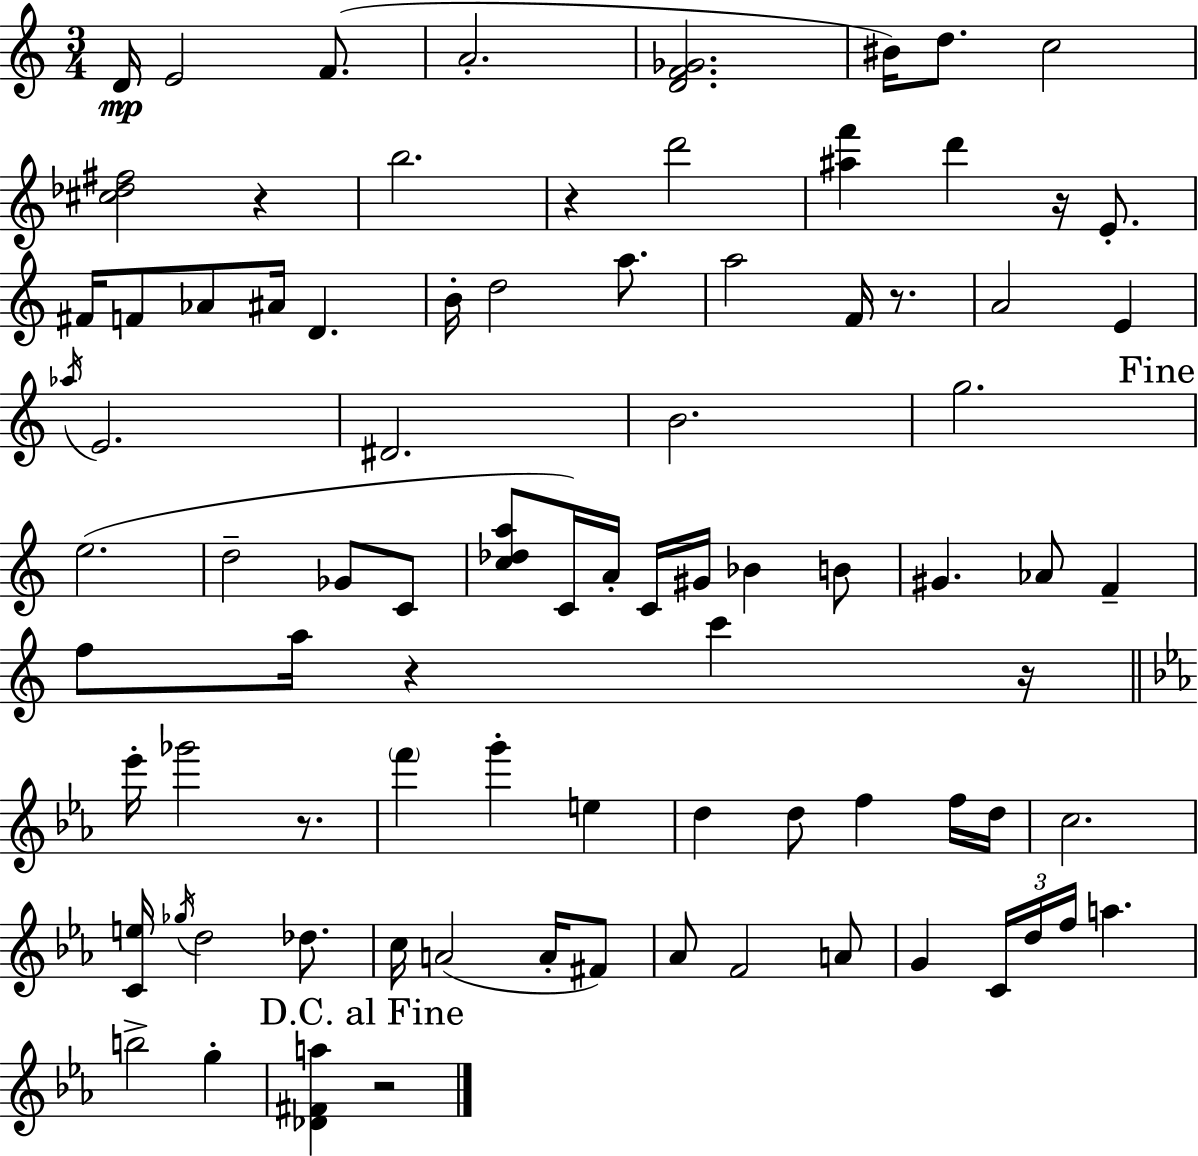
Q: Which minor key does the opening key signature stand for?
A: A minor